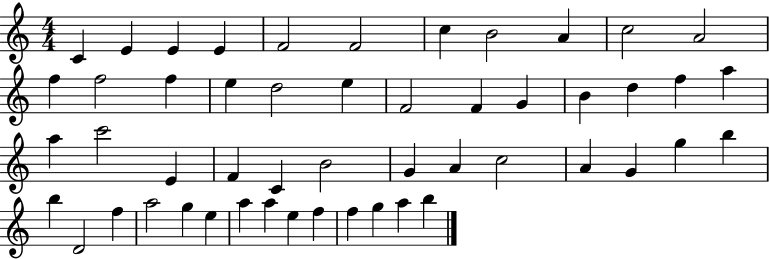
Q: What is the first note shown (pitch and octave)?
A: C4